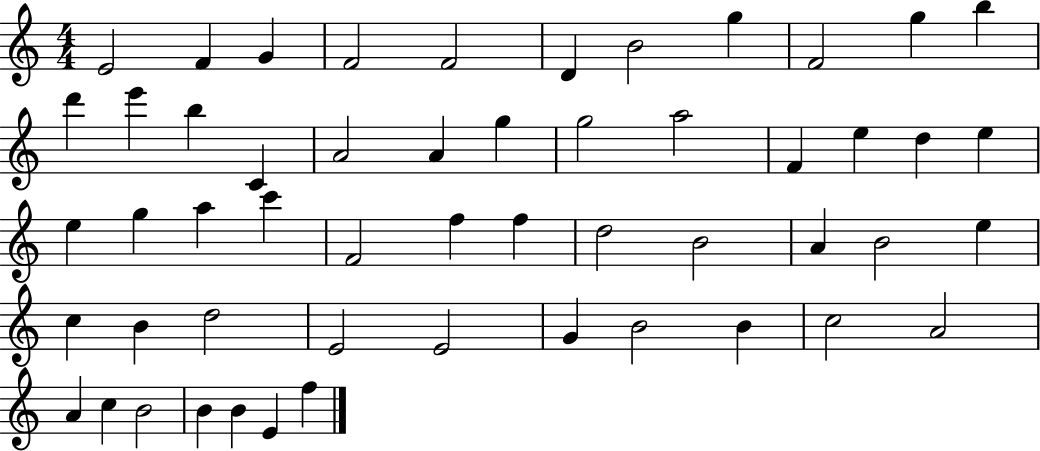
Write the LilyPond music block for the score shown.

{
  \clef treble
  \numericTimeSignature
  \time 4/4
  \key c \major
  e'2 f'4 g'4 | f'2 f'2 | d'4 b'2 g''4 | f'2 g''4 b''4 | \break d'''4 e'''4 b''4 c'4 | a'2 a'4 g''4 | g''2 a''2 | f'4 e''4 d''4 e''4 | \break e''4 g''4 a''4 c'''4 | f'2 f''4 f''4 | d''2 b'2 | a'4 b'2 e''4 | \break c''4 b'4 d''2 | e'2 e'2 | g'4 b'2 b'4 | c''2 a'2 | \break a'4 c''4 b'2 | b'4 b'4 e'4 f''4 | \bar "|."
}